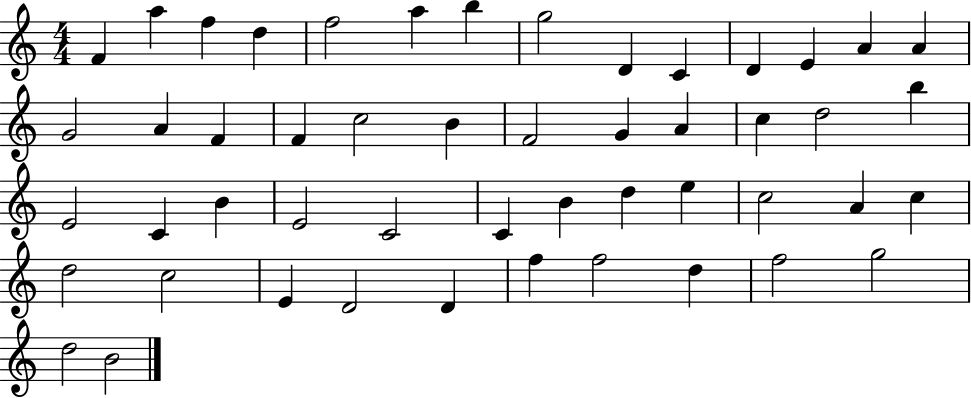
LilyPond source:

{
  \clef treble
  \numericTimeSignature
  \time 4/4
  \key c \major
  f'4 a''4 f''4 d''4 | f''2 a''4 b''4 | g''2 d'4 c'4 | d'4 e'4 a'4 a'4 | \break g'2 a'4 f'4 | f'4 c''2 b'4 | f'2 g'4 a'4 | c''4 d''2 b''4 | \break e'2 c'4 b'4 | e'2 c'2 | c'4 b'4 d''4 e''4 | c''2 a'4 c''4 | \break d''2 c''2 | e'4 d'2 d'4 | f''4 f''2 d''4 | f''2 g''2 | \break d''2 b'2 | \bar "|."
}